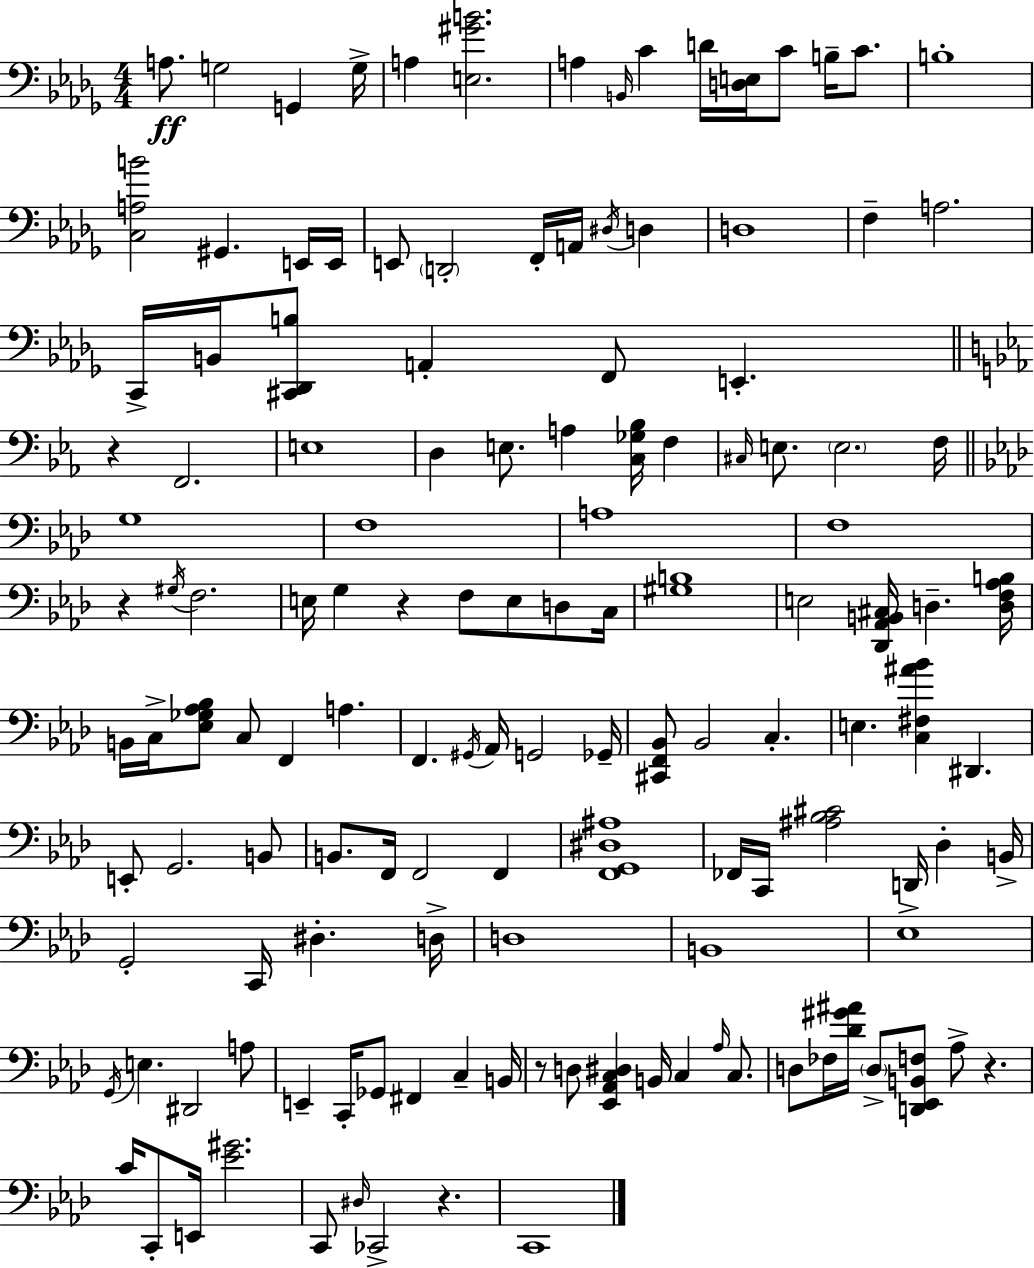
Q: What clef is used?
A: bass